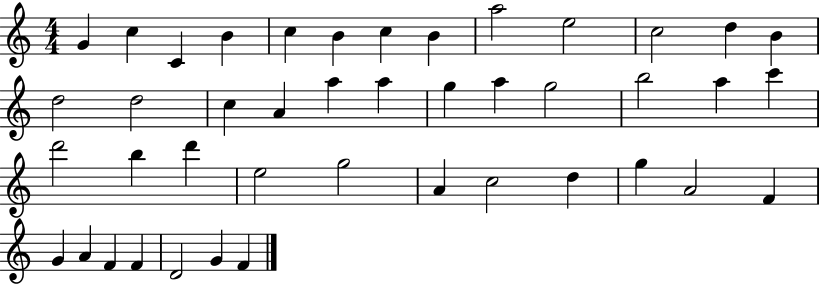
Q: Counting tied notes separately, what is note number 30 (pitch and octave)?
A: G5